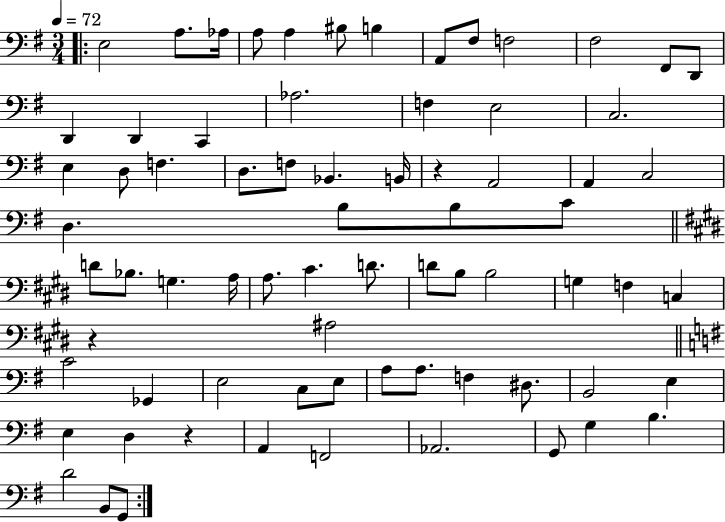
E3/h A3/e. Ab3/s A3/e A3/q B#3/e B3/q A2/e F#3/e F3/h F#3/h F#2/e D2/e D2/q D2/q C2/q Ab3/h. F3/q E3/h C3/h. E3/q D3/e F3/q. D3/e. F3/e Bb2/q. B2/s R/q A2/h A2/q C3/h D3/q. B3/e B3/e C4/e D4/e Bb3/e. G3/q. A3/s A3/e. C#4/q. D4/e. D4/e B3/e B3/h G3/q F3/q C3/q R/q A#3/h C4/h Gb2/q E3/h C3/e E3/e A3/e A3/e. F3/q D#3/e. B2/h E3/q E3/q D3/q R/q A2/q F2/h Ab2/h. G2/e G3/q B3/q. D4/h B2/e G2/e